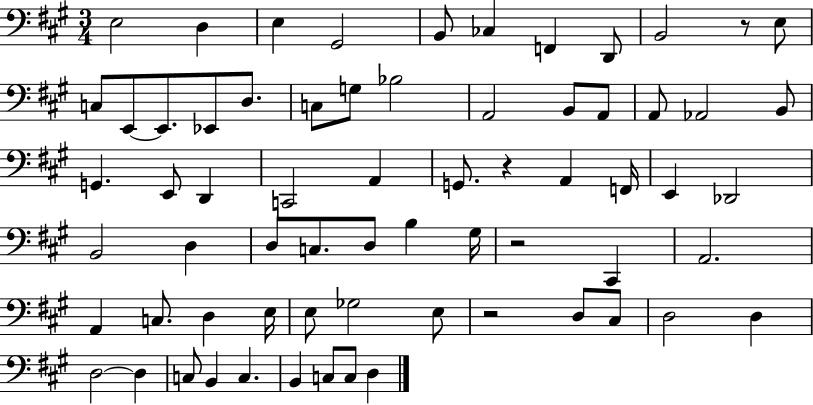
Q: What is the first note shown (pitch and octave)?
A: E3